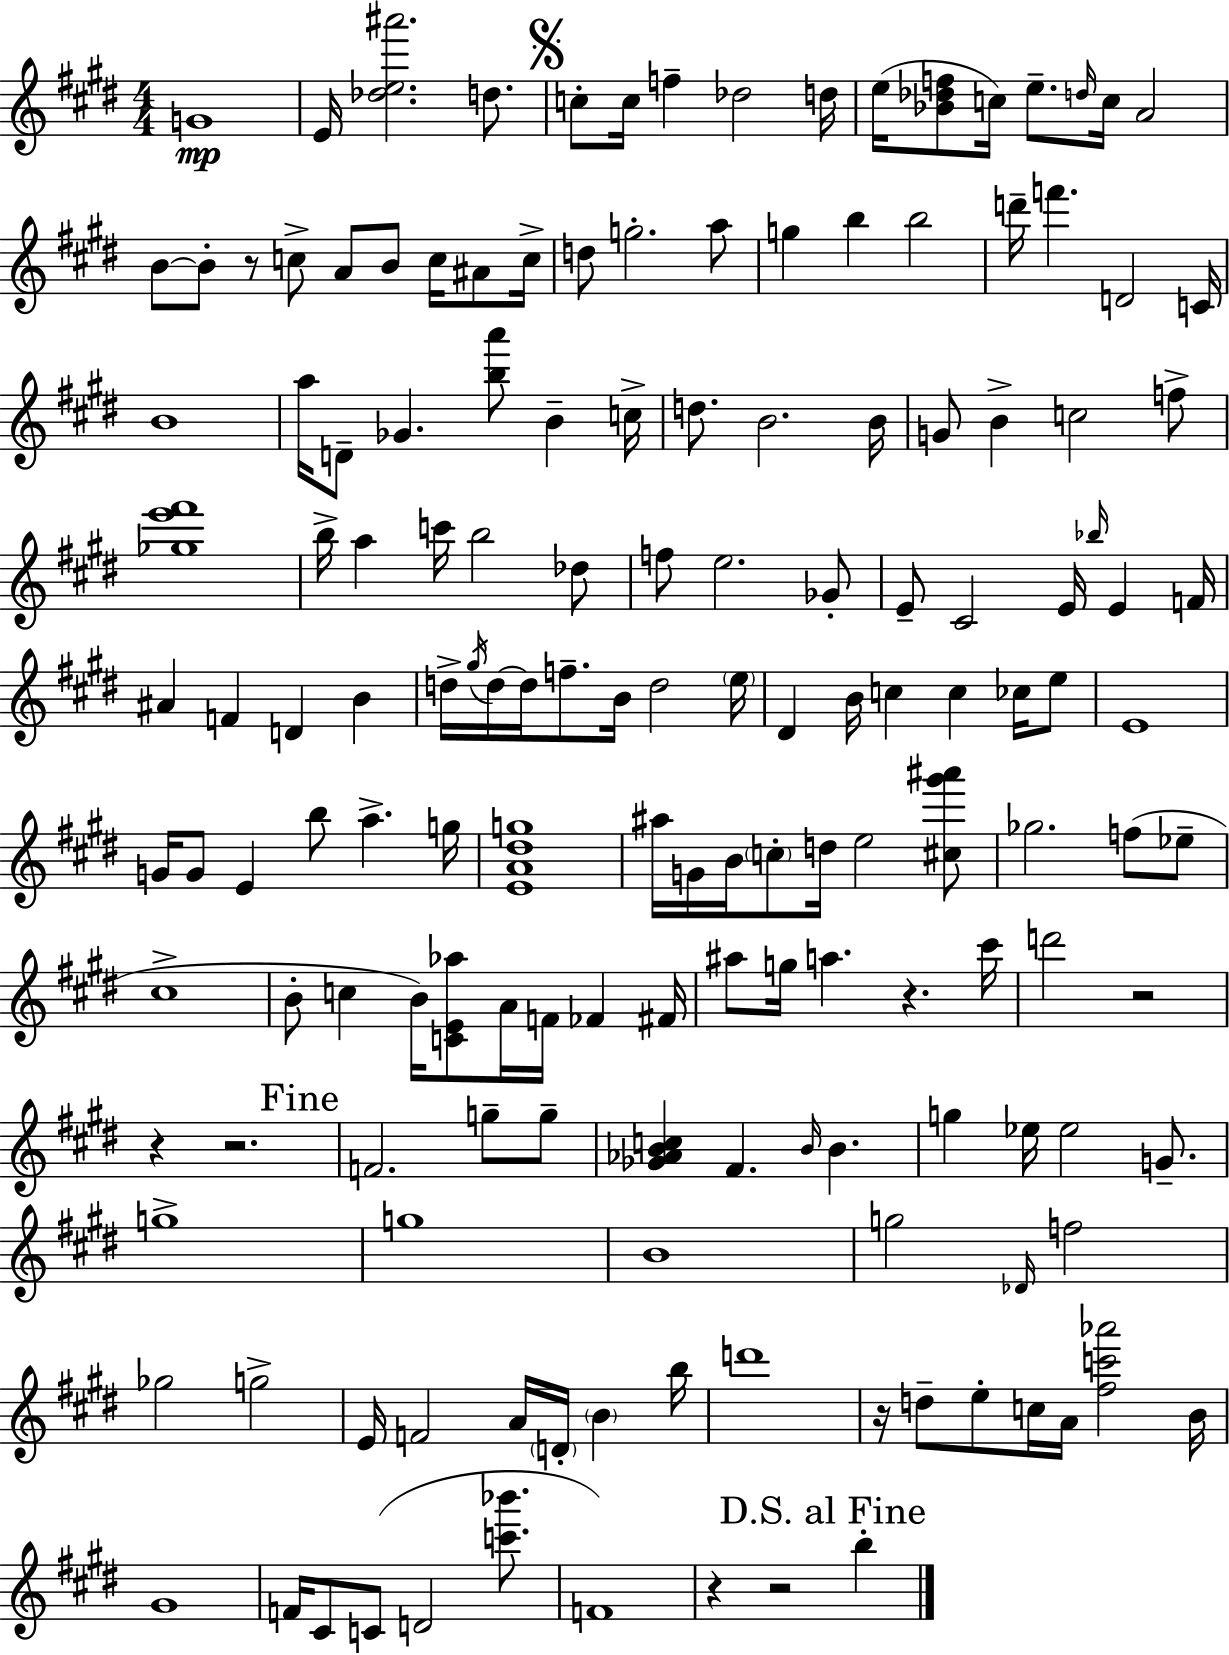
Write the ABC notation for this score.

X:1
T:
M:4/4
L:1/8
K:E
!mp!=G8 | E/2 [_de^a']6 =d3/2 !segno!| .=c =c/2 !tenuto!=f2 _d4 =d/2 | (e/2 [_B_d=f] =c/2) !tenuto!e3/2 {=d/2} =c/2 A4 |
B- .B z !accent!=c A B =c/2 ^A !accent!=c/2 | =d .=g6 a | =g2 b2 b4 | !tenuto!=d'/2 =f'3 =D4 =C/2 |
B8 | a/2 !tenuto!=D _G3 [ba'] !tenuto!B2 !accent!=c/2 | =d3/2 B6 B/2 | =G !accent!B2 =c4 !accent!=f |
[_ge'f']8 | !accent!b/2 a2 =c'/2 b4 _d | =f e6 ._G | !tenuto!E C4 E/2 {_b/2} E2 =F/2 |
^A2 =F2 =D2 B2 | !accent!=d/2 {/g/2} =d/2- =d/2 !tenuto!=f3/2 B/2 =d4 e/2 | D2 B/2 =c2 =c2 _c/2 e | E8 |
=G/2 =G E2 b !accent!a3 =g/2 | [EAd=g]8 | ^a/2 =G/2 B/2 .=c =d/2 e4 [^c^g'^a'] | _g6 (=f !tenuto!_e |
!accent!c8 | .B =c2 B/2) [=CE_a] =A/2 =F/2 _F2 ^F/2 | ^a =g/2 =a3 z3 c'/2 | =d'4 z4 |
z2 z6 "^Fine"| =F6 !tenuto!=g !tenuto!=g | [_G_AB=c]2 F3 {B/2} B3 | =g2 _e/2 _e4 !tenuto!=G3/2 |
!accent!=g8 | =g8 | B8 | =g4 {_D/2} =f4 |
_g4 !accent!=g4 | E/2 =F4 A/2 .=D/2 B2 b/2 | =d'8 | z/2 !tenuto!=d .e =c/2 A/2 [f=c'_a']4 B/2 |
G8 | =F/2 C (=C =D4 [=c'_b']3/2 | =F8) | z2 z4 .b2 "^D.S. al Fine"|]